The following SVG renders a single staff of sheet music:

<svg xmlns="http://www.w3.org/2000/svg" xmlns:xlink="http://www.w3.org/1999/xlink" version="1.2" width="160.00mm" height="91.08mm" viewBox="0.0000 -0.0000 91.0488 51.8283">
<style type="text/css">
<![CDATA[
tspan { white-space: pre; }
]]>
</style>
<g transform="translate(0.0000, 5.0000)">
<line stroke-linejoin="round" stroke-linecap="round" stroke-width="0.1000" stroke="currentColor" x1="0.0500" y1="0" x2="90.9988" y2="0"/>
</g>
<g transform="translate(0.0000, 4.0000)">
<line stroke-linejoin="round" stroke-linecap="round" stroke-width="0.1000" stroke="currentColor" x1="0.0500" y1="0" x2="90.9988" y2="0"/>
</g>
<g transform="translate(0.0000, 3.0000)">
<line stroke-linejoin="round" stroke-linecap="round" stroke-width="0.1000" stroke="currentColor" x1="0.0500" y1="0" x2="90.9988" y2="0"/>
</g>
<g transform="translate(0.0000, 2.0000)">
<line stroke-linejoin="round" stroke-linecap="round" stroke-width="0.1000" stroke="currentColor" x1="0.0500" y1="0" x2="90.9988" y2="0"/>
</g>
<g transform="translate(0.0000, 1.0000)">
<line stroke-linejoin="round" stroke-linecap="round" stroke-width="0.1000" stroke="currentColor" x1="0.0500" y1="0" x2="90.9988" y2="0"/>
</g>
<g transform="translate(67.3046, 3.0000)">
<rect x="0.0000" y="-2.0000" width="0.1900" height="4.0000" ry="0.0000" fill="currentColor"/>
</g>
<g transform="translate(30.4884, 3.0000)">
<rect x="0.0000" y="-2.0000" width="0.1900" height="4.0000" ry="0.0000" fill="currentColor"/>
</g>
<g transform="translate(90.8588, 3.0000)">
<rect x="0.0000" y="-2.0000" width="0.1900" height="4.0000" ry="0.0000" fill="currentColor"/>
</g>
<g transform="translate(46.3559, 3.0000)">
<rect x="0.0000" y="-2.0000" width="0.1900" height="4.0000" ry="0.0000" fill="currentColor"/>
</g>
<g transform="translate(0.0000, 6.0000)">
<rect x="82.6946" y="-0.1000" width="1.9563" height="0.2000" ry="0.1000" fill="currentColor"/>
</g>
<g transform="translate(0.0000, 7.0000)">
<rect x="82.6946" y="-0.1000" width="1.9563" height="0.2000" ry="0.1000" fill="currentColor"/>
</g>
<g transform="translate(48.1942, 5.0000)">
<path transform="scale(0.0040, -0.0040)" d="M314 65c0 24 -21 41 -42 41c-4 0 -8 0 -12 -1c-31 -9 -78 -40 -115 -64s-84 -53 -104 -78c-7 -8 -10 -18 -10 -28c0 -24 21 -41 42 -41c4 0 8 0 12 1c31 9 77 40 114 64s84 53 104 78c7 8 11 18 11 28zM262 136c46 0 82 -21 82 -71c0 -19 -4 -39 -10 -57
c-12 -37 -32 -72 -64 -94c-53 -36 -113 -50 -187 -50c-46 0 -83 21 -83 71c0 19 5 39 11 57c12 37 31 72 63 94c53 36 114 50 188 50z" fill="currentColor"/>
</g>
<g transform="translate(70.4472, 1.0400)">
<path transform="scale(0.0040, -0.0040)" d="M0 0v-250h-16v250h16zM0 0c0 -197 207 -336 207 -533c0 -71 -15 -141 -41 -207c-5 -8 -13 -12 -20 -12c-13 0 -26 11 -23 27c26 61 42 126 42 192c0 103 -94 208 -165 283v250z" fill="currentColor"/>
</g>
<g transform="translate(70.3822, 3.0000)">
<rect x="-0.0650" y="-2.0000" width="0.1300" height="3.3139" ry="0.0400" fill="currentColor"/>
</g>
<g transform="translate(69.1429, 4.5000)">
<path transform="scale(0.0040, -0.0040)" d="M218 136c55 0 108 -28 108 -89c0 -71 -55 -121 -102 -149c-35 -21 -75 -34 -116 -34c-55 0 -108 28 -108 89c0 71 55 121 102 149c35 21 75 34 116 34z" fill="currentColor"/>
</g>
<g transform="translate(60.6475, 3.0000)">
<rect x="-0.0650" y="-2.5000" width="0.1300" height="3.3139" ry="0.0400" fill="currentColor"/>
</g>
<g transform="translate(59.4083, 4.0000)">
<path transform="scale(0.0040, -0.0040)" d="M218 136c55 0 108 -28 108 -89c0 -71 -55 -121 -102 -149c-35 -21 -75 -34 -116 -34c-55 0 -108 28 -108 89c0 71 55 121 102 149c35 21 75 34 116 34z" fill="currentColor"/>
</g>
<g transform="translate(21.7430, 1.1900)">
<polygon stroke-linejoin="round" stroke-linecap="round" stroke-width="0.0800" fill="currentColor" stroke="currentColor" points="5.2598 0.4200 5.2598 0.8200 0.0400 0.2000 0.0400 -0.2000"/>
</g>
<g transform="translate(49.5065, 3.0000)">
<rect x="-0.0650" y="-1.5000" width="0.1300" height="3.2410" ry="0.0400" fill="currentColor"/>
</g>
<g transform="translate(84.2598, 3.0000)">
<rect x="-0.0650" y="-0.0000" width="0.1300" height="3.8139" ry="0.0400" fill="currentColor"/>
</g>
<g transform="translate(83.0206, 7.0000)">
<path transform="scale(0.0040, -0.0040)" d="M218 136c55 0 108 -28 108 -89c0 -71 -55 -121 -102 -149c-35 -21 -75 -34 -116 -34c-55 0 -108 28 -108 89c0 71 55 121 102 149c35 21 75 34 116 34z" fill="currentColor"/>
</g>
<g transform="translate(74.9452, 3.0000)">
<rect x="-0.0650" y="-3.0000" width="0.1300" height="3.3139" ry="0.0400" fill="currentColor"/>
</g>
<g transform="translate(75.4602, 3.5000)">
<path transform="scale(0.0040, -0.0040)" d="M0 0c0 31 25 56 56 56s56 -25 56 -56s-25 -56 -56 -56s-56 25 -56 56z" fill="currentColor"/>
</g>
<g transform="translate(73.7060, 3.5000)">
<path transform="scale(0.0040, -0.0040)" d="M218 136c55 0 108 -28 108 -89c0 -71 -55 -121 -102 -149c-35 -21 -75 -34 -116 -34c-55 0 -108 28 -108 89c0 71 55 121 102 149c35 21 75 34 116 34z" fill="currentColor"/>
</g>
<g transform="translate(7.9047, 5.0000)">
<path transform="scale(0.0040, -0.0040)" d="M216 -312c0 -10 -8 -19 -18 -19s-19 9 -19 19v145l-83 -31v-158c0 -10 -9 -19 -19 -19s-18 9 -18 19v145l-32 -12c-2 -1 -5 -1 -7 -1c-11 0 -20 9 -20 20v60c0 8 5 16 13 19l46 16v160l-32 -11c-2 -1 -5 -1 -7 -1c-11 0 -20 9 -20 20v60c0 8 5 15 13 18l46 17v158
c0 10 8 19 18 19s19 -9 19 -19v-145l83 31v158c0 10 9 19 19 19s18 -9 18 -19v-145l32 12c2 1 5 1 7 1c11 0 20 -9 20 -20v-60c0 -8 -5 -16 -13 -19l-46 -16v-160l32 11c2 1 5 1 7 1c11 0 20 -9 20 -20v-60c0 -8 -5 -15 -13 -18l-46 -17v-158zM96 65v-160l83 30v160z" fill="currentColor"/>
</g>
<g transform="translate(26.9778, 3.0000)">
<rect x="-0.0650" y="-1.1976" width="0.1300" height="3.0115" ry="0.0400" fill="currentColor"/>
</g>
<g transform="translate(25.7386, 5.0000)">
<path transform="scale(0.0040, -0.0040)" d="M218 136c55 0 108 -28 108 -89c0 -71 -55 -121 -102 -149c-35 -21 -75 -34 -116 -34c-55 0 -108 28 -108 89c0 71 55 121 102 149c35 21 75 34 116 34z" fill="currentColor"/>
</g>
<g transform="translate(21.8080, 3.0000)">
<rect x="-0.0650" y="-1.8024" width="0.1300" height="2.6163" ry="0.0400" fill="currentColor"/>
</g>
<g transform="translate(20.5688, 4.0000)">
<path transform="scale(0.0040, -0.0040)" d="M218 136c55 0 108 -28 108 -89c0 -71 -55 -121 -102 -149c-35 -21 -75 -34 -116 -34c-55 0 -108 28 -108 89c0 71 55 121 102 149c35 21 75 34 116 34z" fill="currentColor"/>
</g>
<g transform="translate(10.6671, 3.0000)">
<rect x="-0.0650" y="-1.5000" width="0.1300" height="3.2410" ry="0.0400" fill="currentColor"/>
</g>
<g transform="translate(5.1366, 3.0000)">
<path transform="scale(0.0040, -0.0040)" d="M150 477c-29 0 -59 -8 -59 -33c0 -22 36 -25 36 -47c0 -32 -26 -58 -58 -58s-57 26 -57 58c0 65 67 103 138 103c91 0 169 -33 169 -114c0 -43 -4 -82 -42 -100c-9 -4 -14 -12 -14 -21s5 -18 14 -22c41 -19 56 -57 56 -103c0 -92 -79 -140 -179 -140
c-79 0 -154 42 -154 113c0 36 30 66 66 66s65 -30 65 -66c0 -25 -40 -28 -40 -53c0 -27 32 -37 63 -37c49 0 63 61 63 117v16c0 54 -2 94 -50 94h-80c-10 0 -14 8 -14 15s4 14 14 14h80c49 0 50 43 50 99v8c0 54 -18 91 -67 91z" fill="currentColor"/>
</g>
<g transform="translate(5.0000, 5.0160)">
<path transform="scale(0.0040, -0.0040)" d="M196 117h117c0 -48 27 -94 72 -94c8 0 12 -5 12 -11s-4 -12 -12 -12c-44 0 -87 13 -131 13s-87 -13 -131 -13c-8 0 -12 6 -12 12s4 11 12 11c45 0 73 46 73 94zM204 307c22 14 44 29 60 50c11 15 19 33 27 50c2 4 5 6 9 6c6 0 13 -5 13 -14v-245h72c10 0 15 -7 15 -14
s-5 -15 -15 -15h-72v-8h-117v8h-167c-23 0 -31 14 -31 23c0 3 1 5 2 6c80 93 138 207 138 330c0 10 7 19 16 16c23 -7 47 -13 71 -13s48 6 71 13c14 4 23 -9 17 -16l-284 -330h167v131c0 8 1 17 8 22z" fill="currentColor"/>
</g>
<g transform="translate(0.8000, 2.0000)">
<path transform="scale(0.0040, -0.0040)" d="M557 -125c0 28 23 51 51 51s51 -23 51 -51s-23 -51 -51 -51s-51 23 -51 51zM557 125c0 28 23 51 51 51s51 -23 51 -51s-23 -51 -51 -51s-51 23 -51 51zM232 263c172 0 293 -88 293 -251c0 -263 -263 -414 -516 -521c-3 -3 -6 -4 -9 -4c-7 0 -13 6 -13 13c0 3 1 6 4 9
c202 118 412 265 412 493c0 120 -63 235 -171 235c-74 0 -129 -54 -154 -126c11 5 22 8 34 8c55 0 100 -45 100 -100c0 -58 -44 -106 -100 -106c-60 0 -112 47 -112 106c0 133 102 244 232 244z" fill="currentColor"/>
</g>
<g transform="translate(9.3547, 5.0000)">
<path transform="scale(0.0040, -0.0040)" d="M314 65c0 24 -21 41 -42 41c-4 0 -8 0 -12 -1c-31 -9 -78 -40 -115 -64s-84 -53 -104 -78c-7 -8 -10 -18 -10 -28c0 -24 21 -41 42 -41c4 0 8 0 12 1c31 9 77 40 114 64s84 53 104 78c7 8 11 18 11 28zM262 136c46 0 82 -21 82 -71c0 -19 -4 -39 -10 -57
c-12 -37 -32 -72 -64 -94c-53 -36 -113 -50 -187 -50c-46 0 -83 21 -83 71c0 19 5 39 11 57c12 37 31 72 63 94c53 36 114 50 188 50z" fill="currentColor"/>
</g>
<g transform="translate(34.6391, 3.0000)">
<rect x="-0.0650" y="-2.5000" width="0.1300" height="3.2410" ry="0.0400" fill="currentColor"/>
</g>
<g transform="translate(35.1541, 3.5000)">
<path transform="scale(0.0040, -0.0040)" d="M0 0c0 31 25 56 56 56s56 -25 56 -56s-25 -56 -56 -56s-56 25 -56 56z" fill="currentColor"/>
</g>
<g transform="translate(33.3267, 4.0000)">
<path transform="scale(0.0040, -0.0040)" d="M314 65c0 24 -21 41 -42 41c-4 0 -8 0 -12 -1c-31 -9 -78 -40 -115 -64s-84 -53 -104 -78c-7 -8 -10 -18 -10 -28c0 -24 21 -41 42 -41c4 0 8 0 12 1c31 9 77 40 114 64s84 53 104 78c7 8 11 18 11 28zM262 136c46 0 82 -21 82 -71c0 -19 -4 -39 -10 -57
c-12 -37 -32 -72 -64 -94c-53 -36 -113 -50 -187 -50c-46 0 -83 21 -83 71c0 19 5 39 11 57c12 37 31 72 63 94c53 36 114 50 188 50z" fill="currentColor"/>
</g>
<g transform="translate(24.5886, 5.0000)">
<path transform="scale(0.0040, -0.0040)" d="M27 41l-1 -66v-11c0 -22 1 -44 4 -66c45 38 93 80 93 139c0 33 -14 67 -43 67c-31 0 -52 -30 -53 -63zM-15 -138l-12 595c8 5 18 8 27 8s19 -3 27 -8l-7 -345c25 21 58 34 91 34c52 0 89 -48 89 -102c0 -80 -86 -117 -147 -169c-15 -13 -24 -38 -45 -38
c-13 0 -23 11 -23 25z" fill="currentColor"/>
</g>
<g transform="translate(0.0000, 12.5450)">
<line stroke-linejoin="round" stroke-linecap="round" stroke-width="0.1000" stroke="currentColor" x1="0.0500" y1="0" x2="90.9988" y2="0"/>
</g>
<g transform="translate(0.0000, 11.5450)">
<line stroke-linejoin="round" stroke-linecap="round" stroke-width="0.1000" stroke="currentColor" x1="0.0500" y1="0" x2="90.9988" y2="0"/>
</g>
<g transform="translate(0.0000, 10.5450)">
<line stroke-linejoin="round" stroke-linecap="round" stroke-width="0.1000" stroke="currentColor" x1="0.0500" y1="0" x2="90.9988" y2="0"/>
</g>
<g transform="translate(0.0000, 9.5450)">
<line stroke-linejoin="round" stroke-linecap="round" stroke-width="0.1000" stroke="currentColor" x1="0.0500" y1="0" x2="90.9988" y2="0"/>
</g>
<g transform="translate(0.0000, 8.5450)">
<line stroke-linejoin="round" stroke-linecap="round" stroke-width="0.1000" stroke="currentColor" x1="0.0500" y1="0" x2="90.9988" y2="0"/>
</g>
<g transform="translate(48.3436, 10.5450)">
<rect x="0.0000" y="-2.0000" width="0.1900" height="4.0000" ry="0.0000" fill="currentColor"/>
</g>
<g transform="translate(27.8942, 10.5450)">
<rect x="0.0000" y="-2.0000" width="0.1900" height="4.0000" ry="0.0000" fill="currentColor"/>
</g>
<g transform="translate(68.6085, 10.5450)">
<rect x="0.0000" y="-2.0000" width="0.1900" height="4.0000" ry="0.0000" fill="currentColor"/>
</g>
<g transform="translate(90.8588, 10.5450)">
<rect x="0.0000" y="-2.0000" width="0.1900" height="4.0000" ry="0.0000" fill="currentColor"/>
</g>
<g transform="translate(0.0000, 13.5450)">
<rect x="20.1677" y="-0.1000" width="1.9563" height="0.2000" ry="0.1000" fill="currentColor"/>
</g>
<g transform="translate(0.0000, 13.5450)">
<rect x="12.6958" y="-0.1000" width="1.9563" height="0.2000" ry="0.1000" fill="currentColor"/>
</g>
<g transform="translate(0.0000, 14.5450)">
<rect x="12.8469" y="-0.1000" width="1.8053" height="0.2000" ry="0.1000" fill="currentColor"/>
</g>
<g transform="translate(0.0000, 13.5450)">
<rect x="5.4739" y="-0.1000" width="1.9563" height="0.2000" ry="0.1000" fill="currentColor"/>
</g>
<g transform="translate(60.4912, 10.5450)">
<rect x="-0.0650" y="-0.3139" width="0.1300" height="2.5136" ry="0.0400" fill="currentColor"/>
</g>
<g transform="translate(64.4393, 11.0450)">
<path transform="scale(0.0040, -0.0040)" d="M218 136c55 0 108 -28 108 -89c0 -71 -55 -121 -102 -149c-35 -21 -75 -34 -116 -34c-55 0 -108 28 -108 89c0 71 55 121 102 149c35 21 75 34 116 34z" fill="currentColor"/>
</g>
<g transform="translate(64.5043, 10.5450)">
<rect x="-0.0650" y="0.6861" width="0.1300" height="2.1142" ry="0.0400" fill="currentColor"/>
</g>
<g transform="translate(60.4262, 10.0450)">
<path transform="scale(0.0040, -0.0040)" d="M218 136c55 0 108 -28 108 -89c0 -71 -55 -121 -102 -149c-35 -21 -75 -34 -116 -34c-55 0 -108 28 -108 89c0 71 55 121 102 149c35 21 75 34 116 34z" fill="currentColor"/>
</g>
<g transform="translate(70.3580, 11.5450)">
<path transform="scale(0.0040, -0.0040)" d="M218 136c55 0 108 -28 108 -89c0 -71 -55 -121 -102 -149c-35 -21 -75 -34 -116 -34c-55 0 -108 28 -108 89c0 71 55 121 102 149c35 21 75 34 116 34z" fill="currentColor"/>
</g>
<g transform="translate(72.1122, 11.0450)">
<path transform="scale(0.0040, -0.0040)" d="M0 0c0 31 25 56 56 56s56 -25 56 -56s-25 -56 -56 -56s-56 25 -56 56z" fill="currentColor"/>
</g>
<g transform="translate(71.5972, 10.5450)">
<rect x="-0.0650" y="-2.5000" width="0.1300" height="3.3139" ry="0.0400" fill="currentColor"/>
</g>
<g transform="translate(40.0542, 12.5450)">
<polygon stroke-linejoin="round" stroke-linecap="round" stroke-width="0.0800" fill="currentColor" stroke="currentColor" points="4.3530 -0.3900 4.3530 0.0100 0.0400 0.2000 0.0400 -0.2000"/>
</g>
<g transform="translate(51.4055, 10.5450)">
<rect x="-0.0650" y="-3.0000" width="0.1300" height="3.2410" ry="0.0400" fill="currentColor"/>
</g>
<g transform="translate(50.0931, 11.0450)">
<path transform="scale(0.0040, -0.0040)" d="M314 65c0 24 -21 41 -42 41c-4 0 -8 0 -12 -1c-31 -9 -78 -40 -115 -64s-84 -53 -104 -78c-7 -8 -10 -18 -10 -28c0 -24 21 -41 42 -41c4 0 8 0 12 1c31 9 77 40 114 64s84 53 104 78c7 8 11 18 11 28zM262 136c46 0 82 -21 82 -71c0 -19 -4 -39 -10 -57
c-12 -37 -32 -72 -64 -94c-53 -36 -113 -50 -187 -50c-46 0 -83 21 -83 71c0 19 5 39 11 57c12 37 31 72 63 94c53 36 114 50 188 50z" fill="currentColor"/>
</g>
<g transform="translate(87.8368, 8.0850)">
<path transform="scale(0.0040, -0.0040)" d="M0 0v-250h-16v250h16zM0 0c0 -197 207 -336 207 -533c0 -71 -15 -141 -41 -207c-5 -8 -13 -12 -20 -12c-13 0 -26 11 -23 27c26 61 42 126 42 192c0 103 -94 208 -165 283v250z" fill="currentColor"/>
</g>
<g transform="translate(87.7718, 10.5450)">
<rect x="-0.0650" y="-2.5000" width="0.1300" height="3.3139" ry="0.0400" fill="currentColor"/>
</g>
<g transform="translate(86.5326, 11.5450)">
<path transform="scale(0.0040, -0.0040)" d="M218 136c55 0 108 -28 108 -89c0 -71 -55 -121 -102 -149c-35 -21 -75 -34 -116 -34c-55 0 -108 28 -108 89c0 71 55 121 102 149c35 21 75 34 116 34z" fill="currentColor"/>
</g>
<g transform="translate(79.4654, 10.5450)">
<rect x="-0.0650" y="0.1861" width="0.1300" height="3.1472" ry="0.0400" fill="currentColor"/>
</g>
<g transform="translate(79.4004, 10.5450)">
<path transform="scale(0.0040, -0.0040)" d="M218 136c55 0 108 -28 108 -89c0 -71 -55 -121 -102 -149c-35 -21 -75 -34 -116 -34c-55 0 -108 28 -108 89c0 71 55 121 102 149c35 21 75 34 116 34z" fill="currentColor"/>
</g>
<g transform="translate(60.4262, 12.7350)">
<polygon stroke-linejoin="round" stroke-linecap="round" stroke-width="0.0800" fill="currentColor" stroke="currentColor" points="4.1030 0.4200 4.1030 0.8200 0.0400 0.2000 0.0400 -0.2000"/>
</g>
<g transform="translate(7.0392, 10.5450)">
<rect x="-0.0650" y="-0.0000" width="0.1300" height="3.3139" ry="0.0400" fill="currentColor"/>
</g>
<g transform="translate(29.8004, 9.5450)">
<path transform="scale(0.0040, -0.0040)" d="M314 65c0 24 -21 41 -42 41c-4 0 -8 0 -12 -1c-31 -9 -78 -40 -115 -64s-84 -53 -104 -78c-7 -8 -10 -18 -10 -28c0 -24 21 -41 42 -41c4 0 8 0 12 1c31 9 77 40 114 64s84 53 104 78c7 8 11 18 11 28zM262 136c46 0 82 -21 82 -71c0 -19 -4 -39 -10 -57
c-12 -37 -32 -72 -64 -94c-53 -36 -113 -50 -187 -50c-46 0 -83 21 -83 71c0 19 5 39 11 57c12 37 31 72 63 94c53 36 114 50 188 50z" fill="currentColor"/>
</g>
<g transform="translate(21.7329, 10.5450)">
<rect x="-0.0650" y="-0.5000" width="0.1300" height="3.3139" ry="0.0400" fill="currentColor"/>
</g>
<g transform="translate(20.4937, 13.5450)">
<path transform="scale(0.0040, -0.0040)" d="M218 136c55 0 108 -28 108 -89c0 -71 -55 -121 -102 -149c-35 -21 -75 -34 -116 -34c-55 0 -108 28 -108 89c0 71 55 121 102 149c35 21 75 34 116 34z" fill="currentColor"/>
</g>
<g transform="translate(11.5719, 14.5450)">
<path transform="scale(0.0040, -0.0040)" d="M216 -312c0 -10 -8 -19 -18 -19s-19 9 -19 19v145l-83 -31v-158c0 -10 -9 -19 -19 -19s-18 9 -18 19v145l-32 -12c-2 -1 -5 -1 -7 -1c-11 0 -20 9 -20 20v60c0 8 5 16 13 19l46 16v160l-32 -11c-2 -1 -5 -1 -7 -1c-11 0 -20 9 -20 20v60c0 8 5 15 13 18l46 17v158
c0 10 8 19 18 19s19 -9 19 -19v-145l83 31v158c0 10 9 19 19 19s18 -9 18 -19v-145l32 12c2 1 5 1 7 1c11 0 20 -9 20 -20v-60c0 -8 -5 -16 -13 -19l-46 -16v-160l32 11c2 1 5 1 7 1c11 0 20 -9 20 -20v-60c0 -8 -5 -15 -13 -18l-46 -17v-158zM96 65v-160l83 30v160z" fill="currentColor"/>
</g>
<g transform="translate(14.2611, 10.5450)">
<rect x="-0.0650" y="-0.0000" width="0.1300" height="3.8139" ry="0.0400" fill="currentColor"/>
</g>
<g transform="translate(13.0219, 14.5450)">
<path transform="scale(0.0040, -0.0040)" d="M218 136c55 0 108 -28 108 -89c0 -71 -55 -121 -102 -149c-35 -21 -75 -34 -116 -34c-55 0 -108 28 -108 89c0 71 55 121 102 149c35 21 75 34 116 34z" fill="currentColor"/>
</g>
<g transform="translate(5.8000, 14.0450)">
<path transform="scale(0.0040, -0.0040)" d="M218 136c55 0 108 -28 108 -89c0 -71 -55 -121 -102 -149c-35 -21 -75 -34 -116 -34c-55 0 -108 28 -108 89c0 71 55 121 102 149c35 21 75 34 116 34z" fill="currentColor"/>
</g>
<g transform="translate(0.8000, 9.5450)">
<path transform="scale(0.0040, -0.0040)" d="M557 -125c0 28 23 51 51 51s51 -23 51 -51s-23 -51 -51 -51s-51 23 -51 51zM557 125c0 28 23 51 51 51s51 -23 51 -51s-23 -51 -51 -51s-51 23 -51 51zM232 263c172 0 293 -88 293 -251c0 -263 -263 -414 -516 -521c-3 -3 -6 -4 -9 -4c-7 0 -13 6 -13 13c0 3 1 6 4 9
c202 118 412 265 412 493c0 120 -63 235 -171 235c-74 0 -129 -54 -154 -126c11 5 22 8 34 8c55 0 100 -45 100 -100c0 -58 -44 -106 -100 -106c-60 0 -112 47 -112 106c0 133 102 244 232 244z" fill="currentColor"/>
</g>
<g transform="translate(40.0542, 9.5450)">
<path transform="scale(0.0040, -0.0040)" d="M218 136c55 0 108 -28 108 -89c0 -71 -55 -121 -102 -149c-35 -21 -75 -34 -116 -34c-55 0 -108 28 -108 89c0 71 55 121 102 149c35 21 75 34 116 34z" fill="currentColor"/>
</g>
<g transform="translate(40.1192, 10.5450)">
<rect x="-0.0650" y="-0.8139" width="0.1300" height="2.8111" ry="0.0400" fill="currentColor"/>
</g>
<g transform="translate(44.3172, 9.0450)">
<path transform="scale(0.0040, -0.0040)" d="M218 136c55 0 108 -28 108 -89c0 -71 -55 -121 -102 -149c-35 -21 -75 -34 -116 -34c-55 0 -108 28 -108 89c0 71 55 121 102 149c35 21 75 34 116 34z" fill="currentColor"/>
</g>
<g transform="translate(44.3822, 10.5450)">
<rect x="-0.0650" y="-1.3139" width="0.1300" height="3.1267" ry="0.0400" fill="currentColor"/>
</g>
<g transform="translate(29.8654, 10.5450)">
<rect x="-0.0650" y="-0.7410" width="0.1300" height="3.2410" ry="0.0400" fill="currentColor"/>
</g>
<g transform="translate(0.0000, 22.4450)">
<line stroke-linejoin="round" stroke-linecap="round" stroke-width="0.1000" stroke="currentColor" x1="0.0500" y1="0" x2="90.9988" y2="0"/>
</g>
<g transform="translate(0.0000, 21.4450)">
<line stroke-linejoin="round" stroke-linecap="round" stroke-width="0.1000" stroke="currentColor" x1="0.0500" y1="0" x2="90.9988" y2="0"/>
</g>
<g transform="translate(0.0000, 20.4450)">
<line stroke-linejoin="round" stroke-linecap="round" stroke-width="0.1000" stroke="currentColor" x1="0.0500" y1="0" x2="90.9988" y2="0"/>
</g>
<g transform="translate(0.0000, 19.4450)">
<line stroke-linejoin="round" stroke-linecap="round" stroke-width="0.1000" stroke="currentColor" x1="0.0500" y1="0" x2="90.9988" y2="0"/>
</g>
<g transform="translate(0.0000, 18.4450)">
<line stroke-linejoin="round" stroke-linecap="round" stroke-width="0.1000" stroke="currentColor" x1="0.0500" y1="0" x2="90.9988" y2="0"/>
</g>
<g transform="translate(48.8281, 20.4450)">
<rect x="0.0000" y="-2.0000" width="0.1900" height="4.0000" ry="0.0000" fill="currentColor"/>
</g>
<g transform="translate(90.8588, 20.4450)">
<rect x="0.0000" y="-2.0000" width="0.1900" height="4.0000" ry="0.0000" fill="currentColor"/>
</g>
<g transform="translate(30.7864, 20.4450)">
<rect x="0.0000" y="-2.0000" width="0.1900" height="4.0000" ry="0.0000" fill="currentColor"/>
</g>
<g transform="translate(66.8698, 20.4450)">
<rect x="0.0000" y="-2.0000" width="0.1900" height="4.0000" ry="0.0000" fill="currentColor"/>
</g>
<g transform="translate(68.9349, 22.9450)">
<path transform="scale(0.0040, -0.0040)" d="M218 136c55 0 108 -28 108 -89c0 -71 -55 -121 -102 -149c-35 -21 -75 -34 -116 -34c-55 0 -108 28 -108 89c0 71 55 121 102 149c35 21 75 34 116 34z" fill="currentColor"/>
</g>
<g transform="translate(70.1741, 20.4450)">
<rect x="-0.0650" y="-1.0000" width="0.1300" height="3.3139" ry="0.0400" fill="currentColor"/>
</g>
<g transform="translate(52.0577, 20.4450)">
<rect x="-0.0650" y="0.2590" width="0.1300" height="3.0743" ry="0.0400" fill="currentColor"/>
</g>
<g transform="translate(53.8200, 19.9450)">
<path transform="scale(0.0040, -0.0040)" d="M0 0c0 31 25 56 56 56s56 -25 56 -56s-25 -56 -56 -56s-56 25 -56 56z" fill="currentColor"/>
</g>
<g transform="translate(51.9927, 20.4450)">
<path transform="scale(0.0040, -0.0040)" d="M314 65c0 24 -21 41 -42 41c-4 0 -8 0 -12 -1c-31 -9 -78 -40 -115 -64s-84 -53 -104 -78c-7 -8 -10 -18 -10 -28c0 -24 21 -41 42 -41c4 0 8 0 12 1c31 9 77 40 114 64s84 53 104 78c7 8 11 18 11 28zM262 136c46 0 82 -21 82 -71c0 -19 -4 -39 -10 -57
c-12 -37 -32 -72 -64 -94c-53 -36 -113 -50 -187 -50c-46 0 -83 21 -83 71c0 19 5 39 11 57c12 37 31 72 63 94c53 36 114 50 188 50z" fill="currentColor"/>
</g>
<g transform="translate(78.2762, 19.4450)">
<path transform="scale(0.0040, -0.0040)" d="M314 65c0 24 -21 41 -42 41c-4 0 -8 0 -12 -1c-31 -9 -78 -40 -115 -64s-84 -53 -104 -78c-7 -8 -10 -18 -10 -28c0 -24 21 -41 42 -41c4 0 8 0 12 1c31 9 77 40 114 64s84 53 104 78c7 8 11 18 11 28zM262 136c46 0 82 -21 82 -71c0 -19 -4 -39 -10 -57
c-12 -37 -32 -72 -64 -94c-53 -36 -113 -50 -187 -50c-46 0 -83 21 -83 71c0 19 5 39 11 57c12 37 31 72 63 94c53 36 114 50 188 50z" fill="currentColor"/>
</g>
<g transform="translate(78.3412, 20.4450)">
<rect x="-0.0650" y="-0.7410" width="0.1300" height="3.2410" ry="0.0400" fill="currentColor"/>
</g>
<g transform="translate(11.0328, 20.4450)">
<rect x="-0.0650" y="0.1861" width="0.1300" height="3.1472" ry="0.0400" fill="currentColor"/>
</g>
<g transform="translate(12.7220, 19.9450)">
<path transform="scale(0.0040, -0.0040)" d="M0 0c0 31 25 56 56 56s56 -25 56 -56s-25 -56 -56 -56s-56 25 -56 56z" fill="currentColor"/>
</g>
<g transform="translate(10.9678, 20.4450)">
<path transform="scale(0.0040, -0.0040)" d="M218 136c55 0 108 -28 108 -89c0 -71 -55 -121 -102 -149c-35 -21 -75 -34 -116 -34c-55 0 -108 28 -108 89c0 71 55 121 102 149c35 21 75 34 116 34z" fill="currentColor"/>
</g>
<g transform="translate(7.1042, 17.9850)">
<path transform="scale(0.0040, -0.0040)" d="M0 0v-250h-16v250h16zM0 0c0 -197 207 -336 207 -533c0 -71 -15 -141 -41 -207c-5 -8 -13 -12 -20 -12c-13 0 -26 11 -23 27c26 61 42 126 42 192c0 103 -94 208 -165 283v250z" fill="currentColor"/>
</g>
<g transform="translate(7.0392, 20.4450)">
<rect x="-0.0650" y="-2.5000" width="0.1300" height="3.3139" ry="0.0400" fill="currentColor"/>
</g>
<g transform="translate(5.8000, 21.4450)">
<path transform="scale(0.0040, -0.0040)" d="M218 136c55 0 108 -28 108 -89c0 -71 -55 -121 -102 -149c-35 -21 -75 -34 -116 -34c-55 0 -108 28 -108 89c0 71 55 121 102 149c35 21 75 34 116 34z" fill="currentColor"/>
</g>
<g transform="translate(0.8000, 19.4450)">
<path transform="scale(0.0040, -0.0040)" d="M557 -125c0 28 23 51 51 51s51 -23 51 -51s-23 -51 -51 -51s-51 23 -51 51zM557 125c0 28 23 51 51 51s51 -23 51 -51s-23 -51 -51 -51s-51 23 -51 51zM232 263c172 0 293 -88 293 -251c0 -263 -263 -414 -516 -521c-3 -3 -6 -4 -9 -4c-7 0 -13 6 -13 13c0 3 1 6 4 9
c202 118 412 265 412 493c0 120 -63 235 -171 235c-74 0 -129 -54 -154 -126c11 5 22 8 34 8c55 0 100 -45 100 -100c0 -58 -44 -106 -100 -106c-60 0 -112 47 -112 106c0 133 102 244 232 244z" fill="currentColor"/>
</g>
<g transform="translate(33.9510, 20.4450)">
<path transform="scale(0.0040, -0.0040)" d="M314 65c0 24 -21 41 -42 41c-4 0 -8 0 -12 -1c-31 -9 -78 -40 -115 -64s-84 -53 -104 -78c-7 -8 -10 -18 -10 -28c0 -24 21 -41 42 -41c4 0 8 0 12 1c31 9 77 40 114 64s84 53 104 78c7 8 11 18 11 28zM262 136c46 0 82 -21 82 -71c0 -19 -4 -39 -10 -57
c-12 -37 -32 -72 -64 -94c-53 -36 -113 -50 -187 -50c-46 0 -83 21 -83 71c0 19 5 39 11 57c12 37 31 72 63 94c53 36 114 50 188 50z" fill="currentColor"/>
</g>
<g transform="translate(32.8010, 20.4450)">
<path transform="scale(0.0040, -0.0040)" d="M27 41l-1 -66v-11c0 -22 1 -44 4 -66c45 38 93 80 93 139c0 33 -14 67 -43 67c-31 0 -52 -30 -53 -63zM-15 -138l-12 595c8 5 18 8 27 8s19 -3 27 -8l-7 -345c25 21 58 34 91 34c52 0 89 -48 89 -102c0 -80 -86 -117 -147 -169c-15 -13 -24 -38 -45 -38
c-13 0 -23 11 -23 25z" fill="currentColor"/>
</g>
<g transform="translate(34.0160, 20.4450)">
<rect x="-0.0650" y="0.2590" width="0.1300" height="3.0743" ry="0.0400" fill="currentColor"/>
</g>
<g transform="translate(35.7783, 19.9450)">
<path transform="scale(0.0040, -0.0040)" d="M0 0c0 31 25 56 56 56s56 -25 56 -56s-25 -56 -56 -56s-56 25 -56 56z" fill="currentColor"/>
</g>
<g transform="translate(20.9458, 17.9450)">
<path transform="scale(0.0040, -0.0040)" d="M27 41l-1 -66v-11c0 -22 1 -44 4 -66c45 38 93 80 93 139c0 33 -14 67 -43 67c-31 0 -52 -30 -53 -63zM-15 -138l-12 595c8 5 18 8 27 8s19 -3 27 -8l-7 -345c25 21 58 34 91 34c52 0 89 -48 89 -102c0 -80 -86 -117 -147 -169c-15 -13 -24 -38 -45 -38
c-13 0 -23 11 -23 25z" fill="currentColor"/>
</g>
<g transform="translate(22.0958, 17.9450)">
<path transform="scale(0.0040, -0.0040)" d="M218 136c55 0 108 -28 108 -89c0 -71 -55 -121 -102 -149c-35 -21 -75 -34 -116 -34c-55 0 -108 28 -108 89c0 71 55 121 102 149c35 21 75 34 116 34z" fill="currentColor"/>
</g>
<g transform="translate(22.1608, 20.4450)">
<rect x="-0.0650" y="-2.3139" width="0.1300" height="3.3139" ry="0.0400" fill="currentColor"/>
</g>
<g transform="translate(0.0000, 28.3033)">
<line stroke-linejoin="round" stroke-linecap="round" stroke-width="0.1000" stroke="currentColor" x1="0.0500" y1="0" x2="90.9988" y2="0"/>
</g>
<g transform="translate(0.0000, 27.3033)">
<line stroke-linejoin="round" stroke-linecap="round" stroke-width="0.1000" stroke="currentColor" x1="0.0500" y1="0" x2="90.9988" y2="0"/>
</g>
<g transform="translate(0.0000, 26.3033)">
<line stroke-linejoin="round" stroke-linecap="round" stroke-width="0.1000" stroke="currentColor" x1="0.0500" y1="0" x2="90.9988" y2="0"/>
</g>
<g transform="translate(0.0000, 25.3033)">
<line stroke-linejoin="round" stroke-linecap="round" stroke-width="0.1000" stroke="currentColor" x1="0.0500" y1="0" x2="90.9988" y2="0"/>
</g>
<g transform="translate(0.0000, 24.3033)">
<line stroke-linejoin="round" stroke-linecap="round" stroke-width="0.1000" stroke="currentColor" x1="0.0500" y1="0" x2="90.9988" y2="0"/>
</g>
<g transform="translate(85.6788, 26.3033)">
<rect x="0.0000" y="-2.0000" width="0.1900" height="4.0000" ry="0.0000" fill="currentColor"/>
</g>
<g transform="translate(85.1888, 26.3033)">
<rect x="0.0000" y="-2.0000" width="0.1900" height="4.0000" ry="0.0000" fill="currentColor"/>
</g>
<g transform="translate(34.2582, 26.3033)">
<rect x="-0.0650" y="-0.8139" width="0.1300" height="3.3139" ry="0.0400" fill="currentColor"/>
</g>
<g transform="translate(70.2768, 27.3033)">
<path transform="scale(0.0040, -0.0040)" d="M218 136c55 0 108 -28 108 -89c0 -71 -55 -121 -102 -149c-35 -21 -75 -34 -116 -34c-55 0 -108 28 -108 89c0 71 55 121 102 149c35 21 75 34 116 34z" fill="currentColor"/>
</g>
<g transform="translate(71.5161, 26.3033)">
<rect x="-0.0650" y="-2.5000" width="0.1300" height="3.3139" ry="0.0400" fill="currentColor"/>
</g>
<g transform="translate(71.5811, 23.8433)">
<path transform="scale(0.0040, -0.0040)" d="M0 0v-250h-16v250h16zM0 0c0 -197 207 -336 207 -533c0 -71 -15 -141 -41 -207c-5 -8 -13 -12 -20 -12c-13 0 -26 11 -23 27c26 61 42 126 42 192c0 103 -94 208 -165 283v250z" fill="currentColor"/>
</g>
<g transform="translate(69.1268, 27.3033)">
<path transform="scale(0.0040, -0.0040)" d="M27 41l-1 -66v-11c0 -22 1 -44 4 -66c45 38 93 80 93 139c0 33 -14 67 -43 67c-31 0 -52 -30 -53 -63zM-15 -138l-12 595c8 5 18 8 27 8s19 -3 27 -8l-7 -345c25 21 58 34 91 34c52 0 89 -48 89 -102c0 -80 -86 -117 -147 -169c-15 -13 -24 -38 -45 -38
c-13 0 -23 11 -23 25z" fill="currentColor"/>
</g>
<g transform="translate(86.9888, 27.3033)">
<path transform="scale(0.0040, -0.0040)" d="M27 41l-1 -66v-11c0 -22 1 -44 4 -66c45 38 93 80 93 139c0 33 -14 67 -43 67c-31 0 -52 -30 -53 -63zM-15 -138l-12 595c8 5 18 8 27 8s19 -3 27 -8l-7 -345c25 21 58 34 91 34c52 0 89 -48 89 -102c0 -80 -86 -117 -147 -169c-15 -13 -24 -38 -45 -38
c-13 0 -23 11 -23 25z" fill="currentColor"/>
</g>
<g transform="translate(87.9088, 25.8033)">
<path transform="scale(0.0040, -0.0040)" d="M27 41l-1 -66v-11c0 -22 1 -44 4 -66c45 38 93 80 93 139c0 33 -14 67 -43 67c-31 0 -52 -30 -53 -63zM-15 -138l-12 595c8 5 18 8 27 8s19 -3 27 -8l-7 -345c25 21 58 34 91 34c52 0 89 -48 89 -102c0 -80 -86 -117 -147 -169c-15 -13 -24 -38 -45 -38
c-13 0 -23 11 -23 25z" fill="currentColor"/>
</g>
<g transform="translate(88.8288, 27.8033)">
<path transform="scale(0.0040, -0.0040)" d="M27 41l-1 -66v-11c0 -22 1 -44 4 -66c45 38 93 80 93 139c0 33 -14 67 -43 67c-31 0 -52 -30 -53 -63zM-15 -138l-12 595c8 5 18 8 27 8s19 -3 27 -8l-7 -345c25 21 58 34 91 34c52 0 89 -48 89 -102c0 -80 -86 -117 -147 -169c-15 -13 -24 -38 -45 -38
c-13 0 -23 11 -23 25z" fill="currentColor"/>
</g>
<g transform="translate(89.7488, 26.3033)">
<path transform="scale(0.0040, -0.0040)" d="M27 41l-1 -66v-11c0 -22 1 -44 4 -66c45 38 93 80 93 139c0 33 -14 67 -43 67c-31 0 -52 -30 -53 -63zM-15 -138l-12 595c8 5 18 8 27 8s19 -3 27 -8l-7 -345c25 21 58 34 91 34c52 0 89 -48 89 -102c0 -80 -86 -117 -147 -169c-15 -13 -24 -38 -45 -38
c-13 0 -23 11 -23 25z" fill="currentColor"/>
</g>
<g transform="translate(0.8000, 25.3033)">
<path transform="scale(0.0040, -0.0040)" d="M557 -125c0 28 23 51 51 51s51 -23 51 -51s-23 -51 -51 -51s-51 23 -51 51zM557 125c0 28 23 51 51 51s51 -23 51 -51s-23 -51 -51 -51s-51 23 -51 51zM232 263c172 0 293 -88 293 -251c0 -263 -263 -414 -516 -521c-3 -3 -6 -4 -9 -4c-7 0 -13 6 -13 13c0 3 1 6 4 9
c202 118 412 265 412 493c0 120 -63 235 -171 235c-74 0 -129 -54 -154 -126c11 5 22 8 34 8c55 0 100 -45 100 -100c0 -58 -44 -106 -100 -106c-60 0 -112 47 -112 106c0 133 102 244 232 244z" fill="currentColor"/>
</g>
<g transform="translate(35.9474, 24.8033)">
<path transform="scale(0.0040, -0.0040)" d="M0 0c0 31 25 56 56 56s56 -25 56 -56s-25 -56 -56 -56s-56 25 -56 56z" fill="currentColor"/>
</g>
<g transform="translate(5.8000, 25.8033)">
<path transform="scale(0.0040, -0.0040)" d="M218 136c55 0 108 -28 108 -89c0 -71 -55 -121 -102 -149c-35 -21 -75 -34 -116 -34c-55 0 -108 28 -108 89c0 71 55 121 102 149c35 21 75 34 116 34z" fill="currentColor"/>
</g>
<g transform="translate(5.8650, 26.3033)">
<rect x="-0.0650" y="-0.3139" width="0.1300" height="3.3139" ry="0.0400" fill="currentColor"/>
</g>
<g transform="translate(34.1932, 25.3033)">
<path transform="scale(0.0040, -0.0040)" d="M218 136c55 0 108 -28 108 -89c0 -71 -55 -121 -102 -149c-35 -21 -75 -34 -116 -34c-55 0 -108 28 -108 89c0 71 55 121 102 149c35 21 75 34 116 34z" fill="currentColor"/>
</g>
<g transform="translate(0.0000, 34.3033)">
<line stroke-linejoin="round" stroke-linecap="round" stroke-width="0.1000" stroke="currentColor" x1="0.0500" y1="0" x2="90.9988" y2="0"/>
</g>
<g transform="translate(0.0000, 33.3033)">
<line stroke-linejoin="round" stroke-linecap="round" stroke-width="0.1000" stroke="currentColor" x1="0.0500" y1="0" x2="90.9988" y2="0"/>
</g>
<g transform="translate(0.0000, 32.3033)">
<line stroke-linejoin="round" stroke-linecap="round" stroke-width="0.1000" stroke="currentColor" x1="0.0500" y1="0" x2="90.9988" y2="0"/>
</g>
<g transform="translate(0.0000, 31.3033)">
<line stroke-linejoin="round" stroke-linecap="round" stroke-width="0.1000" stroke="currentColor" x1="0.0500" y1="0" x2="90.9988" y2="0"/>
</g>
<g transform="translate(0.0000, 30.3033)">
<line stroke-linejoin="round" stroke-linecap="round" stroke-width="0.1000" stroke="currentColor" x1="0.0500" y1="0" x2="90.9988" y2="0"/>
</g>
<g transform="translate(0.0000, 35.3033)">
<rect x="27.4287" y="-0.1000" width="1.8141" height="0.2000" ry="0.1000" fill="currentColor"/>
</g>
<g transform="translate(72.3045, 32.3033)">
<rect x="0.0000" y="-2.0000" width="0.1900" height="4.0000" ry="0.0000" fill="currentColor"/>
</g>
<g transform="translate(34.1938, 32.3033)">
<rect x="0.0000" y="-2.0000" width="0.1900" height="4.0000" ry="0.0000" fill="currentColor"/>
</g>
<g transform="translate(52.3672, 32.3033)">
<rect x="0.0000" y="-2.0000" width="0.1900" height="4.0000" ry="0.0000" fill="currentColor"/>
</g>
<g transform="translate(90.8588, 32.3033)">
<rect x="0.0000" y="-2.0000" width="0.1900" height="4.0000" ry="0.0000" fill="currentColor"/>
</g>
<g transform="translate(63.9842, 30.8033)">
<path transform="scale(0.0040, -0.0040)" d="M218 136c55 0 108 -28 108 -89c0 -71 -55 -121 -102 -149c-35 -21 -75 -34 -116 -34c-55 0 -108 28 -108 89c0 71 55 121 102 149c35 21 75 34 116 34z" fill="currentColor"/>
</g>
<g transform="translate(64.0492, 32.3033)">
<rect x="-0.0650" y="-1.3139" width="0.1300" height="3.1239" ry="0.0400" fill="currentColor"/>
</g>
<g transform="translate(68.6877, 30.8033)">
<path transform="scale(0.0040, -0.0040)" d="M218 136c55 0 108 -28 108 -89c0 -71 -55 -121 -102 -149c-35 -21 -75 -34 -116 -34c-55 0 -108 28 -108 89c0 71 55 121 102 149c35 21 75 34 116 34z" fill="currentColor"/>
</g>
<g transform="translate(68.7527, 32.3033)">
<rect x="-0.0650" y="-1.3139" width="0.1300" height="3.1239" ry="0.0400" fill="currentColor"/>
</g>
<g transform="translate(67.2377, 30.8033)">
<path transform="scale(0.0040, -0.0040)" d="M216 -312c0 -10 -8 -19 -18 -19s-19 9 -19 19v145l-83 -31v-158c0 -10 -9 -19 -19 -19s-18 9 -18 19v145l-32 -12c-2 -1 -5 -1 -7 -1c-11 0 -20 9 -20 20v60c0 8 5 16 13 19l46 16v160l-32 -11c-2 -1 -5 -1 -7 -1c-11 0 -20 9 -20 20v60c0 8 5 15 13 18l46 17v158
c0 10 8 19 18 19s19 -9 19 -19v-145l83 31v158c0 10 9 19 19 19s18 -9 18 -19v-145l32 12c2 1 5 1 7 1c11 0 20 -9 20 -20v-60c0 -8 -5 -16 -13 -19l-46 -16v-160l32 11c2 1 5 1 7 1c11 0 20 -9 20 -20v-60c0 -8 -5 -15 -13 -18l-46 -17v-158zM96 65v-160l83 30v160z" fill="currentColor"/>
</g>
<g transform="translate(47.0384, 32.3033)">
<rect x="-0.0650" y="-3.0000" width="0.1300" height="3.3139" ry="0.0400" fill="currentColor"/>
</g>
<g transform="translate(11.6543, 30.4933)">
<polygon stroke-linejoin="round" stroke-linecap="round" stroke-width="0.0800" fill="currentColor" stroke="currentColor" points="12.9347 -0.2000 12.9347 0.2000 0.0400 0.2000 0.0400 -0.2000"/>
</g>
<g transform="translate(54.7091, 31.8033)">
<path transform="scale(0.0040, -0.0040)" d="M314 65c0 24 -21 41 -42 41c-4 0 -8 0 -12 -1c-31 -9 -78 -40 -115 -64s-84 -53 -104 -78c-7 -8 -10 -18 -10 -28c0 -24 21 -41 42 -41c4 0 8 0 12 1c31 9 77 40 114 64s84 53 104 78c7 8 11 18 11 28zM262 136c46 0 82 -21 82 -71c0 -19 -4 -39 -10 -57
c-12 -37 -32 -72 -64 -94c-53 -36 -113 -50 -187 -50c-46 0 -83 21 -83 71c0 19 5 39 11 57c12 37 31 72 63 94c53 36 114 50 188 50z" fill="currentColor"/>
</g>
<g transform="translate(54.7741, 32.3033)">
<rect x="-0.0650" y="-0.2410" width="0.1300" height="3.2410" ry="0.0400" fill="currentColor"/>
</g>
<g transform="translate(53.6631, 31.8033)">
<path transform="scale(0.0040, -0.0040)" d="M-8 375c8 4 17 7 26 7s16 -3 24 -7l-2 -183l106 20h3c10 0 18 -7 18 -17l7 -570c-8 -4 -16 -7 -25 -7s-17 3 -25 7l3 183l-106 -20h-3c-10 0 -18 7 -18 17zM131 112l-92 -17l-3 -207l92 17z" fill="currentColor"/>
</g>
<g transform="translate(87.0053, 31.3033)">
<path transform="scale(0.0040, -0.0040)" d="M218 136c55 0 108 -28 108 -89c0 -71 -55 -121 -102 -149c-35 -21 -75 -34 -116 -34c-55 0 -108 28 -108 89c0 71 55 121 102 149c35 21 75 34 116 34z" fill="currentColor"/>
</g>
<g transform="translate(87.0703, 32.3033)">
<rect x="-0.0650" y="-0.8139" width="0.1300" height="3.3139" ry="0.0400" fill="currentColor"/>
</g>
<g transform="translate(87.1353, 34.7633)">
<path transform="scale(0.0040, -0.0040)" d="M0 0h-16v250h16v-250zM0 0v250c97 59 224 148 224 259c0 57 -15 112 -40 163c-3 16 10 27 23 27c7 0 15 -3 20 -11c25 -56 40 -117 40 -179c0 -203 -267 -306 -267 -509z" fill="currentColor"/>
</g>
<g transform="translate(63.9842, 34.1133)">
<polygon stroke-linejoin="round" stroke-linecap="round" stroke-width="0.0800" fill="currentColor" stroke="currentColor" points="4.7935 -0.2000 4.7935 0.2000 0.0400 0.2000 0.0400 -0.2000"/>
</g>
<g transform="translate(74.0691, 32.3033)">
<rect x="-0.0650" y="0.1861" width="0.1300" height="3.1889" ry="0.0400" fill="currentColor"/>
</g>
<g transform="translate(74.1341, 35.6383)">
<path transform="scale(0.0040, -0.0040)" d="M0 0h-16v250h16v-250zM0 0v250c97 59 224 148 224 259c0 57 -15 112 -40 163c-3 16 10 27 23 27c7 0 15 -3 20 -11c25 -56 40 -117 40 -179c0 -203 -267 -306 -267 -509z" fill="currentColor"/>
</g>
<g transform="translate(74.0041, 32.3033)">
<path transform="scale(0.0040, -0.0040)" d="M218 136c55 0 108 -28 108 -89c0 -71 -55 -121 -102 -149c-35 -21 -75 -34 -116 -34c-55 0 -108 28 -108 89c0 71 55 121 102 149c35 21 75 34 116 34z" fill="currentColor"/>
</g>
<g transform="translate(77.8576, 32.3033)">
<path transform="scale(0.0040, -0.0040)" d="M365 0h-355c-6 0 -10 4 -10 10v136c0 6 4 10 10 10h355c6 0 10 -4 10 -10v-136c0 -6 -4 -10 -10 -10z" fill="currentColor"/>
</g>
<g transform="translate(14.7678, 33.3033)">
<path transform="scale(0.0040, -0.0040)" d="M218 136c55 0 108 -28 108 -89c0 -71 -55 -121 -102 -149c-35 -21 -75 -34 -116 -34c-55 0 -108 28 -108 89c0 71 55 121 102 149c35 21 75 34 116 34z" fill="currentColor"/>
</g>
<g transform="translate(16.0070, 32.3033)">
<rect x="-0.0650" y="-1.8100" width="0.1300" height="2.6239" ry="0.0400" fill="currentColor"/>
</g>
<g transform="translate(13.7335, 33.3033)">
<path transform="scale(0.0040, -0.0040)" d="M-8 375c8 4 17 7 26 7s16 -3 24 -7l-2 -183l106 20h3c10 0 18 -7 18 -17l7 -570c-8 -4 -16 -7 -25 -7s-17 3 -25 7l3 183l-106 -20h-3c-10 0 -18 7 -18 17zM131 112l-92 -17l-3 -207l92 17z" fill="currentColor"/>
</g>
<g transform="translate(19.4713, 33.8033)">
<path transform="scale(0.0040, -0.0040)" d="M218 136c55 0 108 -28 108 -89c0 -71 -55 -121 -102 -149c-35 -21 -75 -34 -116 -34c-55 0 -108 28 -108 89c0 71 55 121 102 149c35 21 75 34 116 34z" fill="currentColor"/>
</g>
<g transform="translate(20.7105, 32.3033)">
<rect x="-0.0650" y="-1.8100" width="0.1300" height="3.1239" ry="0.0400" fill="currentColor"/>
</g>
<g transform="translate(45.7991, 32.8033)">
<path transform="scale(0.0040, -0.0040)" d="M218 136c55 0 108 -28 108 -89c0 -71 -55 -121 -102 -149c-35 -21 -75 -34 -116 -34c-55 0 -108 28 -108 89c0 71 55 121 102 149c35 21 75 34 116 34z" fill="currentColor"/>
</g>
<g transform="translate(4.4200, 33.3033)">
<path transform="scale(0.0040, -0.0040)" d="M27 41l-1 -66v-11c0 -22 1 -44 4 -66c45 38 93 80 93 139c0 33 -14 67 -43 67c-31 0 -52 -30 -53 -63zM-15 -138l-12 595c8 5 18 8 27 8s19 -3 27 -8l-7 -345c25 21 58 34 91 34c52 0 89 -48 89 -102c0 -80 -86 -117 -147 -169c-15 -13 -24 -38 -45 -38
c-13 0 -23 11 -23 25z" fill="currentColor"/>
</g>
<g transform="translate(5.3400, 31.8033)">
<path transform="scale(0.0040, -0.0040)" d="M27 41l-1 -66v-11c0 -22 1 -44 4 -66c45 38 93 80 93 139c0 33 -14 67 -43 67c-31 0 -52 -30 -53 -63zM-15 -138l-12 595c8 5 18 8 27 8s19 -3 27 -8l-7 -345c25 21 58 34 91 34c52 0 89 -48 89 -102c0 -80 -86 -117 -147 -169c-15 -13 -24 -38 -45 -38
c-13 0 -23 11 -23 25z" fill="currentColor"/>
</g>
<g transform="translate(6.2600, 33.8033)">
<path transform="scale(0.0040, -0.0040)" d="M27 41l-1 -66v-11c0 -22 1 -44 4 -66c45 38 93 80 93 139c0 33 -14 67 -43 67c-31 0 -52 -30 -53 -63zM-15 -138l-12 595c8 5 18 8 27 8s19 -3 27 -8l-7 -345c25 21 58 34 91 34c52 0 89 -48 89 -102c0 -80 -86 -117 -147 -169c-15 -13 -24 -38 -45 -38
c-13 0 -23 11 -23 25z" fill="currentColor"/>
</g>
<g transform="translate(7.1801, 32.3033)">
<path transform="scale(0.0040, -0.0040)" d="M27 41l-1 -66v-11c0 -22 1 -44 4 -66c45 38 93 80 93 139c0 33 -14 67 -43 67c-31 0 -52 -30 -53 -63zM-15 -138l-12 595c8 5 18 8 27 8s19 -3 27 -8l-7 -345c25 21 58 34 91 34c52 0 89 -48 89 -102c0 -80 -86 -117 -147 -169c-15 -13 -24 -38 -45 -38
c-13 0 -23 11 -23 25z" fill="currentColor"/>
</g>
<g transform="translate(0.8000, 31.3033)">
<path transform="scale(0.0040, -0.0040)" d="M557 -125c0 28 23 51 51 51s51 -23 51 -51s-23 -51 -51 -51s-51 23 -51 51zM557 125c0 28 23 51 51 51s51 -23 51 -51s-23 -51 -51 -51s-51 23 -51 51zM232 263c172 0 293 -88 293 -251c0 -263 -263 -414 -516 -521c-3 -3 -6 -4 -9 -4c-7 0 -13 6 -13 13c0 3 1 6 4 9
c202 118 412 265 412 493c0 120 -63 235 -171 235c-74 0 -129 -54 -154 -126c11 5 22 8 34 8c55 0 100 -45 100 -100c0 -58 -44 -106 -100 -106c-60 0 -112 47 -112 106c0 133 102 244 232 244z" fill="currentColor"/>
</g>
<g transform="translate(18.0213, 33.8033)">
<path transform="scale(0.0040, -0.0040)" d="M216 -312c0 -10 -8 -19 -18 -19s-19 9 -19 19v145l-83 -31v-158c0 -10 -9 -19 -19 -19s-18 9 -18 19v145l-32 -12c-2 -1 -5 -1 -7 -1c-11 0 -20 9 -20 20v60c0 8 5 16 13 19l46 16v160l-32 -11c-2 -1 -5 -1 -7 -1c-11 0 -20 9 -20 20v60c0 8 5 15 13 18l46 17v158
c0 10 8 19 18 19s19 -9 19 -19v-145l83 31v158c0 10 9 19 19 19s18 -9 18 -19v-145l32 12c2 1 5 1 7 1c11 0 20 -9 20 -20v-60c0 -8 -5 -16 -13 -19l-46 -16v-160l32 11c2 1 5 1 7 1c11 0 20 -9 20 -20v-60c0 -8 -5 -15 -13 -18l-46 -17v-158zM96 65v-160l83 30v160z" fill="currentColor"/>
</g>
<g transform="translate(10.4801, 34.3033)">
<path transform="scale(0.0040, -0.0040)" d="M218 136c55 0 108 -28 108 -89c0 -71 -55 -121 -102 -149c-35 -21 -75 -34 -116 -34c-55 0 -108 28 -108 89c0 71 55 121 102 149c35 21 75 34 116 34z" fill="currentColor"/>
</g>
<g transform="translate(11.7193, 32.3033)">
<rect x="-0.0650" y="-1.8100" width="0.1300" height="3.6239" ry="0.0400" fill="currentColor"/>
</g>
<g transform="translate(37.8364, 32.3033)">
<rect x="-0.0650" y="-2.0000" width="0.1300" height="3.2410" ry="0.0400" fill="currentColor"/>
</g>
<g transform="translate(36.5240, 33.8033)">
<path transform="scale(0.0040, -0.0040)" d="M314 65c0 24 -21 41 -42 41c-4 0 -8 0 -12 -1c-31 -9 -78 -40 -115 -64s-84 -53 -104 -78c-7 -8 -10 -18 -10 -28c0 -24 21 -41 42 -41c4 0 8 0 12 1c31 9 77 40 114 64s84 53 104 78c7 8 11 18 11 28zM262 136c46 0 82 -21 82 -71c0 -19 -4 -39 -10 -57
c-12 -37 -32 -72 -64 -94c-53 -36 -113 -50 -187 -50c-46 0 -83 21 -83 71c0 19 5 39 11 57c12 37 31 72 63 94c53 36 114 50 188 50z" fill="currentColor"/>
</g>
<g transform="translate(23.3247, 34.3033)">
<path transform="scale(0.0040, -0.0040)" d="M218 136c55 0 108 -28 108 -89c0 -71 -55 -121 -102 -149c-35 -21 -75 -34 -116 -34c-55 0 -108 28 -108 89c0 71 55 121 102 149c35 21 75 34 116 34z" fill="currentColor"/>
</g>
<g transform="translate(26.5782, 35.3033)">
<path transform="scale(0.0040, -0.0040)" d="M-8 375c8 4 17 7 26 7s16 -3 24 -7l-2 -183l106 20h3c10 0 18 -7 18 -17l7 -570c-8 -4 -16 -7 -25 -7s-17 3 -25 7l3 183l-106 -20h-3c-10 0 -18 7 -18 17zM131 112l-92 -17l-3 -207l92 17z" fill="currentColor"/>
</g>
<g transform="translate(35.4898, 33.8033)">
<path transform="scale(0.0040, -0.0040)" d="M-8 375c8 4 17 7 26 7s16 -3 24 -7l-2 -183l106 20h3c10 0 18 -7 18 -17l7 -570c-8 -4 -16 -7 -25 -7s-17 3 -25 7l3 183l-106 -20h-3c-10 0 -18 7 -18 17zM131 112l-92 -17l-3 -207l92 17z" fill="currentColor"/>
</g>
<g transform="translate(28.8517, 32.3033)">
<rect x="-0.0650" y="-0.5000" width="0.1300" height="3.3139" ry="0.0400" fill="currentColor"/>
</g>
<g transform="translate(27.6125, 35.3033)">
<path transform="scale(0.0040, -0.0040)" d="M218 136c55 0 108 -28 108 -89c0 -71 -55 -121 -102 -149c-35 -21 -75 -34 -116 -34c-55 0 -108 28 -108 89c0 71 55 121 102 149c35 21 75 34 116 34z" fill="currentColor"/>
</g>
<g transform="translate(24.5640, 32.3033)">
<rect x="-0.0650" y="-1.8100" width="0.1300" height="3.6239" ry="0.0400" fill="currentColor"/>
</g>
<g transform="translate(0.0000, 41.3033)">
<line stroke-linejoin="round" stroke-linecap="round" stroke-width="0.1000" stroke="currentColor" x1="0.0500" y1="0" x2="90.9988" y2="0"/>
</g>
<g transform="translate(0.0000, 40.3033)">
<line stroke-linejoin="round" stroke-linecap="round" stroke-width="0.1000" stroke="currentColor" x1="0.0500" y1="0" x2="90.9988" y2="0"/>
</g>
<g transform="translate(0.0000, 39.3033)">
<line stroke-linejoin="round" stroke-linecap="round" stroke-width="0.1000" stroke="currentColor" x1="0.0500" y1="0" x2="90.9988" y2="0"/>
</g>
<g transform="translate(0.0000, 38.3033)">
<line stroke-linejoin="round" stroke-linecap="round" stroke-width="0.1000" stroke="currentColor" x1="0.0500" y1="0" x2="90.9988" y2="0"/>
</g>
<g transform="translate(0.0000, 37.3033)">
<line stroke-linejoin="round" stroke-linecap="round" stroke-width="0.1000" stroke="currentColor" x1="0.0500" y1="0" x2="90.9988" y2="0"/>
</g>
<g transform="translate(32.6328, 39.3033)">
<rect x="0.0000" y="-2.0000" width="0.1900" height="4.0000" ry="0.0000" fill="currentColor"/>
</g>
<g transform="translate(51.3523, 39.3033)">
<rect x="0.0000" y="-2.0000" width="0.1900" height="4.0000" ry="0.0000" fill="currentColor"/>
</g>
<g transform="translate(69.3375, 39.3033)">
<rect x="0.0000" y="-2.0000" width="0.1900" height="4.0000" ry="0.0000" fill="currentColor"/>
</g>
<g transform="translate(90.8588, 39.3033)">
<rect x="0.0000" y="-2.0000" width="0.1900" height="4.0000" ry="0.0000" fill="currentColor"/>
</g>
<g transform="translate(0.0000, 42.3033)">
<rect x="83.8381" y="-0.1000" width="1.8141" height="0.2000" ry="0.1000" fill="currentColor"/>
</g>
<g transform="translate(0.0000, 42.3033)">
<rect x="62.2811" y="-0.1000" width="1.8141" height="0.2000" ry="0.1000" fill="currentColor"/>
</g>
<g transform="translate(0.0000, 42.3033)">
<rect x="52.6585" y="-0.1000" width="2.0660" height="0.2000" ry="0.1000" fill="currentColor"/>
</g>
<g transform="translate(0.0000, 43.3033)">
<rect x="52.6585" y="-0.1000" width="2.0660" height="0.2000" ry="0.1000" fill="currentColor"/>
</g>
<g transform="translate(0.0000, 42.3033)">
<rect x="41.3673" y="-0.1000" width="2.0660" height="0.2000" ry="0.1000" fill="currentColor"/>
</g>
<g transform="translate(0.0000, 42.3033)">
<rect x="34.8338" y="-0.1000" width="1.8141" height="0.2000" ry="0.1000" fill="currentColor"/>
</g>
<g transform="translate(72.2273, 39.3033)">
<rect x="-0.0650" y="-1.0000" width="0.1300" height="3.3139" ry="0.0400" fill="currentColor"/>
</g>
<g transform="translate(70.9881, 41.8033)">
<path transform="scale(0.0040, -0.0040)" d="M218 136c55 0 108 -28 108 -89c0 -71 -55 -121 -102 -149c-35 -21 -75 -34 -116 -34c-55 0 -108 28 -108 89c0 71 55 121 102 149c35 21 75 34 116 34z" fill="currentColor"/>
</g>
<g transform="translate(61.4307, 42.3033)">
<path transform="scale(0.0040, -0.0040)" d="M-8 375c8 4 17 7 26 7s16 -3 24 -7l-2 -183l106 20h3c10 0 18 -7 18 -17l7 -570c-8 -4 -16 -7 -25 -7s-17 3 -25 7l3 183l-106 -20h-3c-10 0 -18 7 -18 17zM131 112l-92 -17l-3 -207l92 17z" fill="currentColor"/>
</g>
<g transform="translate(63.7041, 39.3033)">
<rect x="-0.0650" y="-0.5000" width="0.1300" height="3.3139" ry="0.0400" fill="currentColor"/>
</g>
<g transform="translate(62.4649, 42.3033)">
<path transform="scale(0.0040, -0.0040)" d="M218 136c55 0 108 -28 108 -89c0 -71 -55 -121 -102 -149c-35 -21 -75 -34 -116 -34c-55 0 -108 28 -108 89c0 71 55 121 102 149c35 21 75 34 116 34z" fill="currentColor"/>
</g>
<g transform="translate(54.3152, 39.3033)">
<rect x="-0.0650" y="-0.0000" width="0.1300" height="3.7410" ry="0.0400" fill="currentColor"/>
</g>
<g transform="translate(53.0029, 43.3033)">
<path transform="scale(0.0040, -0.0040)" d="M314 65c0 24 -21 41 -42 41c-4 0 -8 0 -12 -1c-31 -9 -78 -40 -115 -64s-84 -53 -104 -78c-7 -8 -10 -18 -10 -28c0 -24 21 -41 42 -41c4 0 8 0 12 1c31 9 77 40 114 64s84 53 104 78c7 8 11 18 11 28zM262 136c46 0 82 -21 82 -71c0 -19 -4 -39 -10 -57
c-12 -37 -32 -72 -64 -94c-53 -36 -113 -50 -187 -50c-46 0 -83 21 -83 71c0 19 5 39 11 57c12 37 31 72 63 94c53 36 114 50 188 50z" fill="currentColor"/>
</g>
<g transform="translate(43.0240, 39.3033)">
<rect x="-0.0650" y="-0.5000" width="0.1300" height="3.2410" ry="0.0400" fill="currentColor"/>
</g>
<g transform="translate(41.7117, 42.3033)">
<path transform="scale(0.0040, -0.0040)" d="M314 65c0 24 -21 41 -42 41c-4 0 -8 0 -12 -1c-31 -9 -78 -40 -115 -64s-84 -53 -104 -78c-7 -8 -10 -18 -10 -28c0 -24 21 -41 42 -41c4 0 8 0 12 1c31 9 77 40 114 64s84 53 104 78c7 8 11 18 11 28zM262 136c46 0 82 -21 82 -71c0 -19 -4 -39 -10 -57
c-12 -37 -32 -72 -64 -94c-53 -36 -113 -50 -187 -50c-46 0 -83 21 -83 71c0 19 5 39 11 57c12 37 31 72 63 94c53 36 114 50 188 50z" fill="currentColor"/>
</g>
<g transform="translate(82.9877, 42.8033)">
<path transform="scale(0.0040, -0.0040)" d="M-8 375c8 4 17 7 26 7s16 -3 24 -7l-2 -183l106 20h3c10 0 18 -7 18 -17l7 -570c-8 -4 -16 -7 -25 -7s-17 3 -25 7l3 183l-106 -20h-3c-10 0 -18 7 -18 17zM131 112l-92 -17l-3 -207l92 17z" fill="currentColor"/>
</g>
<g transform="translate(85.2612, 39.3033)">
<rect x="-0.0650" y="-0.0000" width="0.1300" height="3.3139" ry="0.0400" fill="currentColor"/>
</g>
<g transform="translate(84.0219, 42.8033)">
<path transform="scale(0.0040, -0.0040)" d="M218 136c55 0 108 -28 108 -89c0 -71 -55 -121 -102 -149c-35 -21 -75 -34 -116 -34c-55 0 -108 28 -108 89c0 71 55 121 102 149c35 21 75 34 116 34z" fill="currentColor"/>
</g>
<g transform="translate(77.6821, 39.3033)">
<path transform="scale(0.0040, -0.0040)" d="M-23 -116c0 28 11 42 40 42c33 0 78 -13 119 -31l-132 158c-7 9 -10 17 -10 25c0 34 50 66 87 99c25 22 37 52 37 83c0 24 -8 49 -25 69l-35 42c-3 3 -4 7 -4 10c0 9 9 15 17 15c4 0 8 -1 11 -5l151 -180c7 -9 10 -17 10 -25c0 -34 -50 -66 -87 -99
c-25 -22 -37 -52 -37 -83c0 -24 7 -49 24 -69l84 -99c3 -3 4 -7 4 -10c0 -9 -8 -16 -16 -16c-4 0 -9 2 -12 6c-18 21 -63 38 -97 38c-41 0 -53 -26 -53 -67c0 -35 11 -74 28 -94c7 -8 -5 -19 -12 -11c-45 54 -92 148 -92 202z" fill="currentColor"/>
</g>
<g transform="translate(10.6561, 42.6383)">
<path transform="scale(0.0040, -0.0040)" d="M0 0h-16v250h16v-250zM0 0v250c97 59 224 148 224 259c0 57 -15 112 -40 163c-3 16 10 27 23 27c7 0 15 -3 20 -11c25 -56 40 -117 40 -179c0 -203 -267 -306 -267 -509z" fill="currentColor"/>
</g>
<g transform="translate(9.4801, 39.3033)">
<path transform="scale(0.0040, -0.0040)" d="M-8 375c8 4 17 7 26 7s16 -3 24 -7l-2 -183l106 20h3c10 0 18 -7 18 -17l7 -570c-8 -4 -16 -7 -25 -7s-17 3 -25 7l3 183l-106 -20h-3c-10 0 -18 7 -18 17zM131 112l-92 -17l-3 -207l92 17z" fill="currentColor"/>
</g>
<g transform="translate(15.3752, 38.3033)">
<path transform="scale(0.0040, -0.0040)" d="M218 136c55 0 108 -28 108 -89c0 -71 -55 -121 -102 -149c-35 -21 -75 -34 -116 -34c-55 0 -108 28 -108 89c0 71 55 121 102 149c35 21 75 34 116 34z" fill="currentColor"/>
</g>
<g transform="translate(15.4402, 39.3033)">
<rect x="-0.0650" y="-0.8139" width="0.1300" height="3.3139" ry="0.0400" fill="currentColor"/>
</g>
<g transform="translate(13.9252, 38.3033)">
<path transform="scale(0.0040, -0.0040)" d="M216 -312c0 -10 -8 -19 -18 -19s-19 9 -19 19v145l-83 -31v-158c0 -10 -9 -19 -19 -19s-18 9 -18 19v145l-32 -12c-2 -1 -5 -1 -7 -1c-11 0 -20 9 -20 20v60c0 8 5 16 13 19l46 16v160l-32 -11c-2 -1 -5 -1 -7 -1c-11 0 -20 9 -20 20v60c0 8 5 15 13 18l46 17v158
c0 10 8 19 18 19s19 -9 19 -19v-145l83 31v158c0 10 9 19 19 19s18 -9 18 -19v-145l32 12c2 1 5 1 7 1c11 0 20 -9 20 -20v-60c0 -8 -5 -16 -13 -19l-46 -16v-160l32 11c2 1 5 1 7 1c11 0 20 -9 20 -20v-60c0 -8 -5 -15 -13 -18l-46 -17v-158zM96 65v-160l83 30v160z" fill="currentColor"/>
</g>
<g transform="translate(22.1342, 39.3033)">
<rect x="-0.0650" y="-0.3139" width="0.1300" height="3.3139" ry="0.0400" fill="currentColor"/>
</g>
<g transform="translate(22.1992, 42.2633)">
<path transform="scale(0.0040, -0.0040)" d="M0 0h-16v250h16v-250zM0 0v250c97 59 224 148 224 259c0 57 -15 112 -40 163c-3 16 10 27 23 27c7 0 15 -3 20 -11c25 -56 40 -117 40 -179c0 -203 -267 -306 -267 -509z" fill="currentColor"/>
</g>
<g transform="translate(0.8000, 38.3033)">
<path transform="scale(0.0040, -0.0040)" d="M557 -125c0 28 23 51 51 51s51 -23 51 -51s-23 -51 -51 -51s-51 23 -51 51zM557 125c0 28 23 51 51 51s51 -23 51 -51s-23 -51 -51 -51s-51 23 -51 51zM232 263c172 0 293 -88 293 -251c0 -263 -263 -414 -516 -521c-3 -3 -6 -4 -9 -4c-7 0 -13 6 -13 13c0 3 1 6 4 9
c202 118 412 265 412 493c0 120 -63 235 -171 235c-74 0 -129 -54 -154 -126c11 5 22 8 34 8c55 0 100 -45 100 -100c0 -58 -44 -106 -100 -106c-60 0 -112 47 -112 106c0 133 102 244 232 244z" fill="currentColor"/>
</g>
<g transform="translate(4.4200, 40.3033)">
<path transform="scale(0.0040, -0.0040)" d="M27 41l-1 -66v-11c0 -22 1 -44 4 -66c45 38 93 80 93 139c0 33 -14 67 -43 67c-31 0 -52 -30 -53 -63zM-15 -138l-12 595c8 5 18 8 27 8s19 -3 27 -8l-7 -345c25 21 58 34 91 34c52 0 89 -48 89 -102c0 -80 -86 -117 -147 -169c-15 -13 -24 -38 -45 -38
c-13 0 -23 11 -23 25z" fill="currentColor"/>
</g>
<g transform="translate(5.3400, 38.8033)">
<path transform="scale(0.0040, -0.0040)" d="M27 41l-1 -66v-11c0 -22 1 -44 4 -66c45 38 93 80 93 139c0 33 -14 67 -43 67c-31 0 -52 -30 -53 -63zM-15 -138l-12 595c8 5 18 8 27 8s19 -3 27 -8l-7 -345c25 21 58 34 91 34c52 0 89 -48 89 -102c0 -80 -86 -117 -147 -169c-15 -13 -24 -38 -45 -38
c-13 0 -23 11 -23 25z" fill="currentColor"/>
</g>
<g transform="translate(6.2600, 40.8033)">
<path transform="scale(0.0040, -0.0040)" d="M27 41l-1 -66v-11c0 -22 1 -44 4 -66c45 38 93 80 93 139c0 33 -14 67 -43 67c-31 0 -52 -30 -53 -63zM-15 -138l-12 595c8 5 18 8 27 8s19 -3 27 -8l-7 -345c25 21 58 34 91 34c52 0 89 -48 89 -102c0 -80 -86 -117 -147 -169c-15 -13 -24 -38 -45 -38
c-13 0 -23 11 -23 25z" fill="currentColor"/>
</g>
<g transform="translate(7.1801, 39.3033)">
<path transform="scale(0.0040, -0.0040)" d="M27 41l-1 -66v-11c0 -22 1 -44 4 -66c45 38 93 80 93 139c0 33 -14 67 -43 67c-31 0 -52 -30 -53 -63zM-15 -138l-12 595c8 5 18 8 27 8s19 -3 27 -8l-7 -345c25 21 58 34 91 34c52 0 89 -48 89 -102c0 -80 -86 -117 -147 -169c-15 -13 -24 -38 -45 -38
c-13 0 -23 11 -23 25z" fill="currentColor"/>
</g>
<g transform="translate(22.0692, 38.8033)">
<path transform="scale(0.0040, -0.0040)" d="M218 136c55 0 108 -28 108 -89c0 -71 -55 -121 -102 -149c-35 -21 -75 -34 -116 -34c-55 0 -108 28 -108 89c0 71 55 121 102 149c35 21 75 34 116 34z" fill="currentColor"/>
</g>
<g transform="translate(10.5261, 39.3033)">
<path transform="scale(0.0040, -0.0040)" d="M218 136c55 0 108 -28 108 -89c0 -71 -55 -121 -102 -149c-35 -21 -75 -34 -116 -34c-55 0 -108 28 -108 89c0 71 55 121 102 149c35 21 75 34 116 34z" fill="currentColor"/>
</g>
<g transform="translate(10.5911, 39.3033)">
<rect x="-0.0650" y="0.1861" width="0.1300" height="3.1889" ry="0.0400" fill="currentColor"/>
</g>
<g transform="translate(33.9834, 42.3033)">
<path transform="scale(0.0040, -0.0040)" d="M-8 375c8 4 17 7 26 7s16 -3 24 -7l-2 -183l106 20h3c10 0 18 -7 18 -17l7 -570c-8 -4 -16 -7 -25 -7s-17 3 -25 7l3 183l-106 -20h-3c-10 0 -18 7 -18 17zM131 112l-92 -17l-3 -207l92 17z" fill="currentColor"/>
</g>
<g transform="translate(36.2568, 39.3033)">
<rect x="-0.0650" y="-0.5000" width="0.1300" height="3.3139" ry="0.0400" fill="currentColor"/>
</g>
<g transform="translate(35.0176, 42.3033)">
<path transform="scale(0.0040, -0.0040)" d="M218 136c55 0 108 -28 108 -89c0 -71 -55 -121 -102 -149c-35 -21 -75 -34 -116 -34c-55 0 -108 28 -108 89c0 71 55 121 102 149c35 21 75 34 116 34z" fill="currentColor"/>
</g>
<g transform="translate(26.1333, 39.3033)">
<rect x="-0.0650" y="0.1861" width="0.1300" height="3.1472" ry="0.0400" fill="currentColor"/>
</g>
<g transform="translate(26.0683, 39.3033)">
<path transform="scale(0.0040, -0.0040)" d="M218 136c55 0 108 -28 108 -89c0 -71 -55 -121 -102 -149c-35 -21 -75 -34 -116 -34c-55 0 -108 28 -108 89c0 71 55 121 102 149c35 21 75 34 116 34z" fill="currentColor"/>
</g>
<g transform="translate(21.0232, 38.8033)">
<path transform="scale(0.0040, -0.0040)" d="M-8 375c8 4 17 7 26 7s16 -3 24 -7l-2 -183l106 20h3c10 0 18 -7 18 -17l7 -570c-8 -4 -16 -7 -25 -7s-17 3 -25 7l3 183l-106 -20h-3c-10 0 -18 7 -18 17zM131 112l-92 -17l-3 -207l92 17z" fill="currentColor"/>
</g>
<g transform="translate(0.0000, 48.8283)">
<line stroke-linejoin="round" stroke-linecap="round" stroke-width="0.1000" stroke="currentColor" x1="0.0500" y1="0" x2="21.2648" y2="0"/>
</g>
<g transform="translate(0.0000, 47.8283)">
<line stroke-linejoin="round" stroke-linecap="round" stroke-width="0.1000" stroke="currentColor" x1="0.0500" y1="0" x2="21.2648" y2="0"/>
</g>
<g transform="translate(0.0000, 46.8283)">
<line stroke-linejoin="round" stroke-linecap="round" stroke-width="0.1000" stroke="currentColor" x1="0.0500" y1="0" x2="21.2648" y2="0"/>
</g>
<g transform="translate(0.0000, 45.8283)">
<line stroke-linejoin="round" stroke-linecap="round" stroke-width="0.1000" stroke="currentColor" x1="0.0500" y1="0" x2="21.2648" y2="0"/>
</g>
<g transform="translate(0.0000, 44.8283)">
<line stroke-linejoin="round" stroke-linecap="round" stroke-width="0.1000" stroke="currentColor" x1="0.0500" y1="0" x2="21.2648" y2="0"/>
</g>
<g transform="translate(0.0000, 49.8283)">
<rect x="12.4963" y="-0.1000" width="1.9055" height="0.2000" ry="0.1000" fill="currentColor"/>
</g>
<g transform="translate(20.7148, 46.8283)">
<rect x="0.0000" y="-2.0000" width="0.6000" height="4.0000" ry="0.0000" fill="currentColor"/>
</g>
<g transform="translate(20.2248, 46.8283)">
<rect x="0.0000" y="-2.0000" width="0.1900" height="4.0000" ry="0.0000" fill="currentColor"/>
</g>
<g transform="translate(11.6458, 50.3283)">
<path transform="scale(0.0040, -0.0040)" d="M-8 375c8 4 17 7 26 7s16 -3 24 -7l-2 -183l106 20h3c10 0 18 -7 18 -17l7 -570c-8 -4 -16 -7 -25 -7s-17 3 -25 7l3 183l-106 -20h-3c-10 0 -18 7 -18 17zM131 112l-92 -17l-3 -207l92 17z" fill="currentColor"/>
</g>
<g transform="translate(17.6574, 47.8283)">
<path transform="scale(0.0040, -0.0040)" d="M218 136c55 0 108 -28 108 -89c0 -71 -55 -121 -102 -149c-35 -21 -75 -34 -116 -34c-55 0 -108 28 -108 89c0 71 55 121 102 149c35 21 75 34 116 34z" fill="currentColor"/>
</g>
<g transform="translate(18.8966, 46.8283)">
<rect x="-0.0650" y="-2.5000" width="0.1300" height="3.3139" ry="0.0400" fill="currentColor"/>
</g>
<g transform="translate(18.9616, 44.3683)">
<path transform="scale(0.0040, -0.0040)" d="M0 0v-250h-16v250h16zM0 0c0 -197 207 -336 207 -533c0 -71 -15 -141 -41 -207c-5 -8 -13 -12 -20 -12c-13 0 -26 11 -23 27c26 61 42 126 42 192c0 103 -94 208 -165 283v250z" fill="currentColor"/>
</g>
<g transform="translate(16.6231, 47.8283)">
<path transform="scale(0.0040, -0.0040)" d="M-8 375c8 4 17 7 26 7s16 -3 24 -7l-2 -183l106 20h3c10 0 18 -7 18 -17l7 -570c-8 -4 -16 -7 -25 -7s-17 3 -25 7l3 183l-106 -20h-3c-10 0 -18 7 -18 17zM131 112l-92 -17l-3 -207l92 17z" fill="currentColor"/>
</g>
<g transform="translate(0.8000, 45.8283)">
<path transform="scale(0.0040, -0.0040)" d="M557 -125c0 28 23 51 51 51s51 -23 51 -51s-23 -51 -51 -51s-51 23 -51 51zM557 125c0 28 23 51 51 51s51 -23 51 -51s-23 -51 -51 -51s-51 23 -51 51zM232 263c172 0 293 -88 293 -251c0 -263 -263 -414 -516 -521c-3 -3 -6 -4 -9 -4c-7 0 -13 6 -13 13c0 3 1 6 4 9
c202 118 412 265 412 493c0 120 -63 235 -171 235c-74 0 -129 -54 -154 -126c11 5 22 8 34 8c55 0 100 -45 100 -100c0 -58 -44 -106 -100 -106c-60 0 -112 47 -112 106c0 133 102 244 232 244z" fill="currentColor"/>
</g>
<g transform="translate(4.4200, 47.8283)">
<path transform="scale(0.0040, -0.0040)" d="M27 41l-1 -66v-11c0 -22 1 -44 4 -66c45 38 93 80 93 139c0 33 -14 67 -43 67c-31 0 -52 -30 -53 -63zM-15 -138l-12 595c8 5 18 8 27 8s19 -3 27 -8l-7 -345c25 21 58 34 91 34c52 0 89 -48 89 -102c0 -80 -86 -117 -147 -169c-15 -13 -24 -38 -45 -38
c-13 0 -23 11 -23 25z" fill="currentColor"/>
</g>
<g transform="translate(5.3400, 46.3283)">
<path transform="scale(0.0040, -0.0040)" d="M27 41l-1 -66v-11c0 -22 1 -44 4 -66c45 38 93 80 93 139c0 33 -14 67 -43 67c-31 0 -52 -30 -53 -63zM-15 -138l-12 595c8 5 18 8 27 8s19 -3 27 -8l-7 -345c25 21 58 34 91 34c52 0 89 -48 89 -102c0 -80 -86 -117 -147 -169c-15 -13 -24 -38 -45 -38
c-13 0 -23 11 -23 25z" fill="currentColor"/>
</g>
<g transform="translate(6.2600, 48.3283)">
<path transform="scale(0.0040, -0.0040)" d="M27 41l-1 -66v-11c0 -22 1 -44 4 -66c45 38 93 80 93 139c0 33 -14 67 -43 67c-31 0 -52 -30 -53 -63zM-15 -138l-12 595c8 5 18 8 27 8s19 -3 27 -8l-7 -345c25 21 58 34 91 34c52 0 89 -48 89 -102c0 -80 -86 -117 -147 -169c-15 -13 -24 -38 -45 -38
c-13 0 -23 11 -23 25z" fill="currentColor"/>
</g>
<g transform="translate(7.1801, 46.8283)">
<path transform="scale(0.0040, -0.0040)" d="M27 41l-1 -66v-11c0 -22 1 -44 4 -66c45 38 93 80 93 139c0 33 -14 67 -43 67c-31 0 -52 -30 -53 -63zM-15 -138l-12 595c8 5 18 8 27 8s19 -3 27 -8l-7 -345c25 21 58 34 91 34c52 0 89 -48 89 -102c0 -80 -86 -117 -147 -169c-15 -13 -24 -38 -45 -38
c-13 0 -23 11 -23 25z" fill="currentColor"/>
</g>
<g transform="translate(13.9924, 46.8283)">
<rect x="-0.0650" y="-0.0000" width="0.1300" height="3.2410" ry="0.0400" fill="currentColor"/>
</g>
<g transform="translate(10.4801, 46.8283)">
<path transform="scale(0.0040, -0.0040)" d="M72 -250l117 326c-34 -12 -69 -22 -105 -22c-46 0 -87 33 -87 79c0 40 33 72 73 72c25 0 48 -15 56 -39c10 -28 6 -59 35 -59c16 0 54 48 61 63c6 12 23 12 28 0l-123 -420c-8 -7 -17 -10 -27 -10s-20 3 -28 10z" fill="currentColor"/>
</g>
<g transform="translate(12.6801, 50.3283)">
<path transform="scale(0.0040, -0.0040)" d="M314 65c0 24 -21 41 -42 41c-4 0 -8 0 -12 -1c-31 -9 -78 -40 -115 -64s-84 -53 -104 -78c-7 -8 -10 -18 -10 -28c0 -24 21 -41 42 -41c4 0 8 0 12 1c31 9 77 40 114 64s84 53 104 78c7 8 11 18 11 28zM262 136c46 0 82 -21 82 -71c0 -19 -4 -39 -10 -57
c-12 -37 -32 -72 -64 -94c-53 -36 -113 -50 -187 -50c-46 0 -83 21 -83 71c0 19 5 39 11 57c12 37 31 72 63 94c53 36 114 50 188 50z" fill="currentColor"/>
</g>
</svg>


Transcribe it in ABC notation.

X:1
T:
M:3/4
L:1/8
K:C clef=bass
^G,,4 B,, _G,, | B,,6 | G,,4 B,,2 | A,, C,3 C,,2 |
D,,2 ^C,,2 E,,2 | F,4 F, G, | C,4 E, C, | B,,3 D,2 B,, |
B,, D,3 _B,2 | _D,6 | D,6 | F,,2 F,4 |
E,2 F,3 _B,, ||
K:Fm clef=bass
G,, =B,, ^A,, G,, =E,,2 | =A,,4 C,2 | =E,4 G, ^G, | D, z4 F, |
=D, ^F,2 =E, =D,2 | =E,,2 =E,,4 | C,,4 =E,,2 | F,,2 z2 =D,,2 |
z =D,,4 =B,, |]